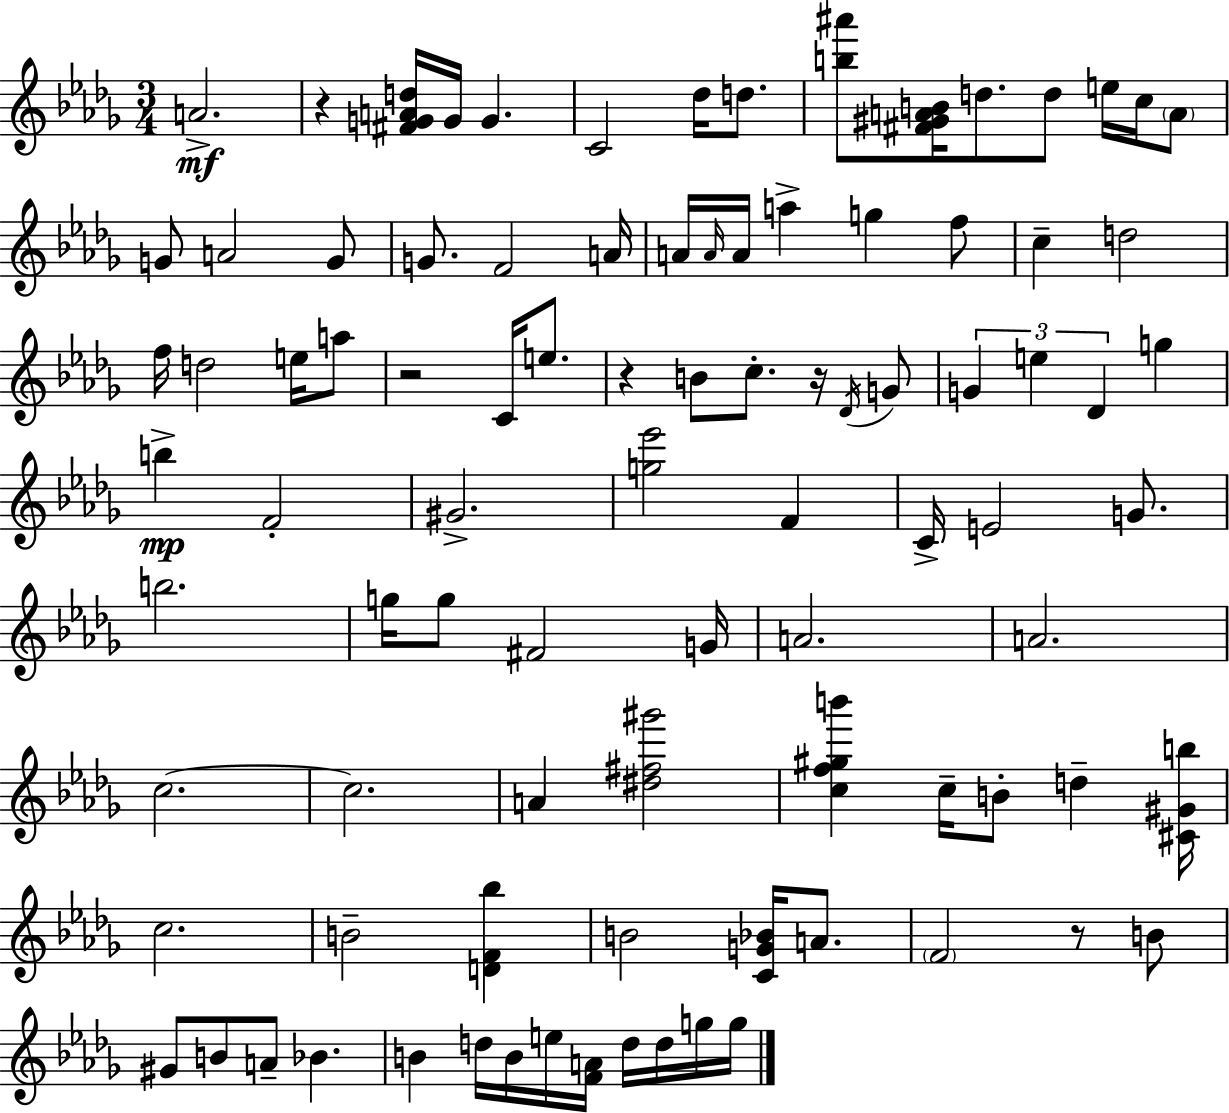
A4/h. R/q [F#4,G4,A4,D5]/s G4/s G4/q. C4/h Db5/s D5/e. [B5,A#6]/e [F#4,G#4,A4,B4]/s D5/e. D5/e E5/s C5/s A4/e G4/e A4/h G4/e G4/e. F4/h A4/s A4/s {A4/s} A4/s A5/q G5/q F5/e C5/q D5/h F5/s D5/h E5/s A5/e R/h C4/s E5/e. R/q B4/e C5/e. R/s {Db4/s} G4/e 3(G4/q E5/q Db4/q) G5/q B5/q F4/h G#4/h. [G5,Eb6]/h F4/q C4/s E4/h G4/e. B5/h. G5/s G5/e F#4/h G4/s A4/h. A4/h. C5/h. C5/h. A4/q [D#5,F#5,G#6]/h [C5,F5,G#5,B6]/q C5/s B4/e D5/q [C#4,G#4,B5]/s C5/h. B4/h [D4,F4,Bb5]/q B4/h [C4,G4,Bb4]/s A4/e. F4/h R/e B4/e G#4/e B4/e A4/e Bb4/q. B4/q D5/s B4/s E5/s [F4,A4]/s D5/s D5/s G5/s G5/s